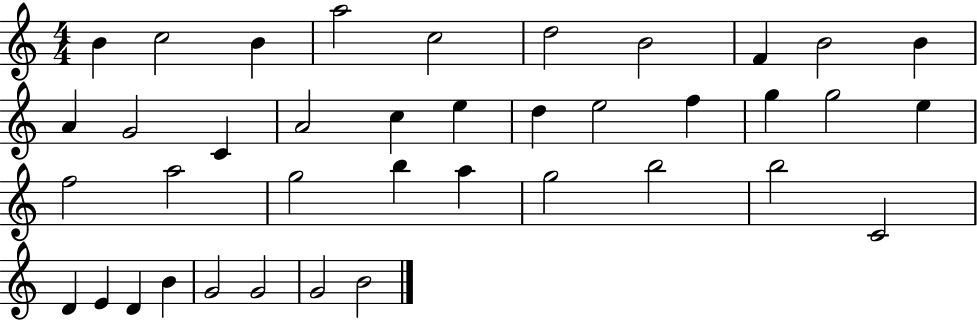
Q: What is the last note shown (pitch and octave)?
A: B4